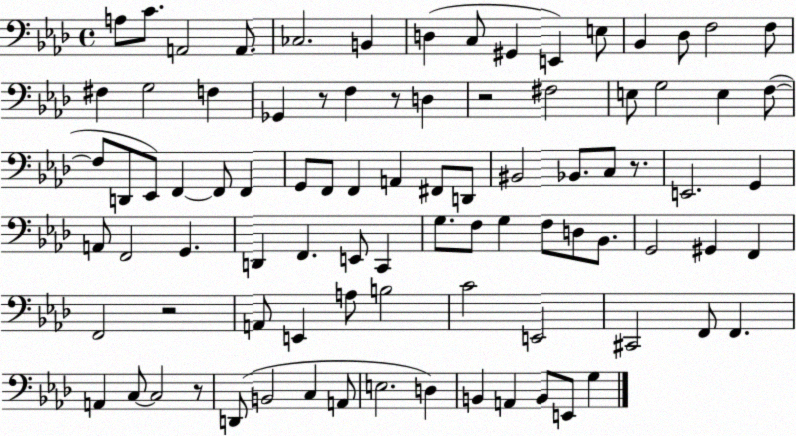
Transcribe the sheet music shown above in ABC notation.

X:1
T:
M:C
L:1/8
K:Ab clef=bass
=A, C3/2 =A,,4 =A,,3/2 | _C,6 =B,,2 | (=D,2 C, ^G,,2 =E,,2) =E, | B,,2 D, F,4 F, |
^F,2 G,4 =F,2 | _G,,2 z F,2 z =D,2 | z4 ^F,4 | =E, G,4 =E,2 (F,- |
F, =D,, E,,) F,,2- F,, F,,2 | G,, F,, F,,2 =A,,2 ^F,, =D,, | ^B,,4 _B,,3/2 C, z3/2 | =E,,6 G,,2 |
=A,, F,,4 G,,3 | =D,,2 F,,3 =E,, C,,2 | G,3/2 F, G,2 F, =D, B,,3/2 | G,,4 ^G,,2 F,,2 |
F,,4 z4 | =A,, =E,,2 =A, =B,4 | C4 =E,,4 | ^C,,4 F,, F,,3 |
=A,,2 C,- C,4 z | (=D,, =B,,4 C,2 =A,, | =E,6 =D,2) | =B,,2 =A,,2 =B,, =E,, G,2 |]